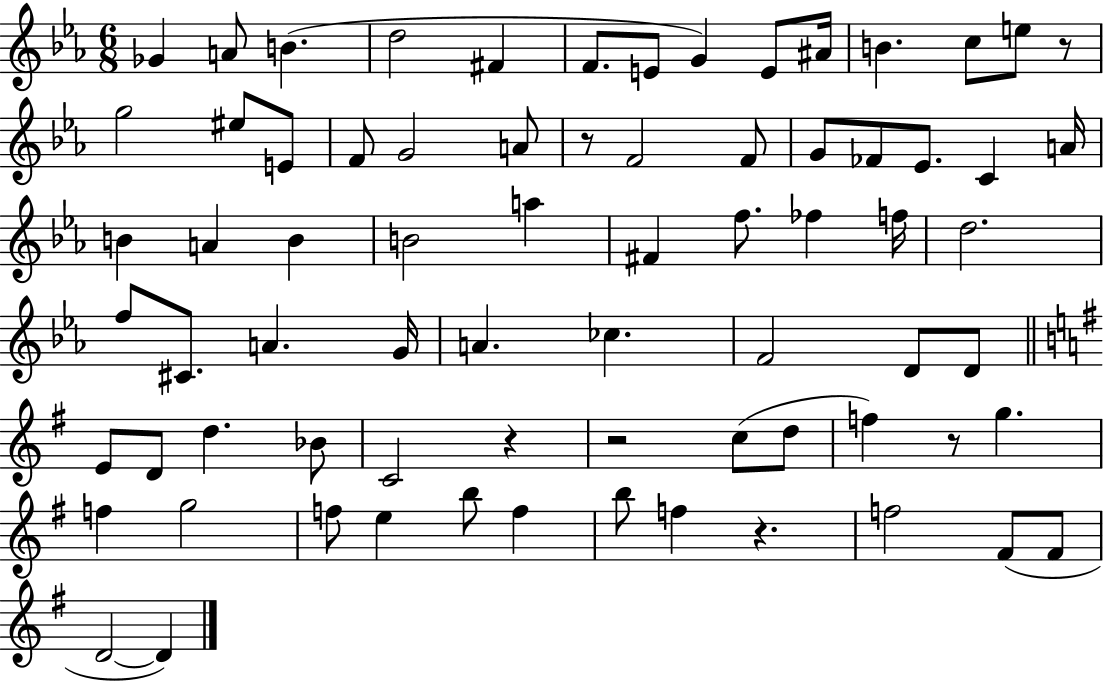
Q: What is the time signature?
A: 6/8